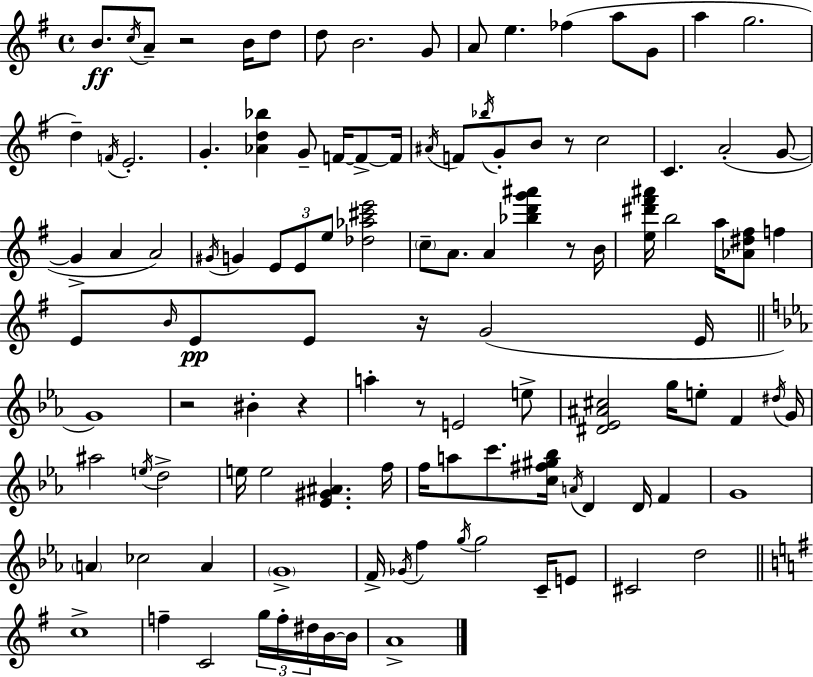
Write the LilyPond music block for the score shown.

{
  \clef treble
  \time 4/4
  \defaultTimeSignature
  \key e \minor
  b'8.\ff \acciaccatura { c''16 } a'8-- r2 b'16 d''8 | d''8 b'2. g'8 | a'8 e''4. fes''4( a''8 g'8 | a''4 g''2. | \break d''4--) \acciaccatura { f'16 } e'2.-. | g'4.-. <aes' d'' bes''>4 g'8-- f'16~ f'8->~ f'16 | \acciaccatura { ais'16 } f'8 \acciaccatura { bes''16 } g'8-. b'8 r8 c''2 | c'4. a'2-.( g'8~ | \break g'4-> a'4 a'2) | \acciaccatura { gis'16 } g'4 \tuplet 3/2 { e'8 e'8 e''8 } <des'' aes'' cis''' e'''>2 | \parenthesize c''8-- a'8. a'4 <bes'' d''' g''' ais'''>4 r8 b'16 | <e'' dis''' fis''' ais'''>16 b''2 a''16 <aes' dis'' fis''>8 f''4 | \break e'8 \grace { b'16 } e'8\pp e'8 r16 g'2( e'16 | \bar "||" \break \key ees \major g'1) | r2 bis'4-. r4 | a''4-. r8 e'2 e''8-> | <dis' ees' ais' cis''>2 g''16 e''8-. f'4 \acciaccatura { dis''16 } g'16 | \break ais''2 \acciaccatura { e''16 } d''2-> | e''16 e''2 <ees' gis' ais'>4. f''16 | f''16 a''8 c'''8. <c'' fis'' gis'' bes''>16 \acciaccatura { a'16 } d'4 d'16 f'4 | g'1 | \break \parenthesize a'4 ces''2 a'4 | \parenthesize g'1-> | f'16-> \acciaccatura { ges'16 } f''4 \acciaccatura { g''16 } g''2 c'16-- e'8 | cis'2 d''2 | \break \bar "||" \break \key e \minor c''1-> | f''4-- c'2 \tuplet 3/2 { g''16 f''16-. dis''16 } b'16~ b'16 | a'1-> | \bar "|."
}